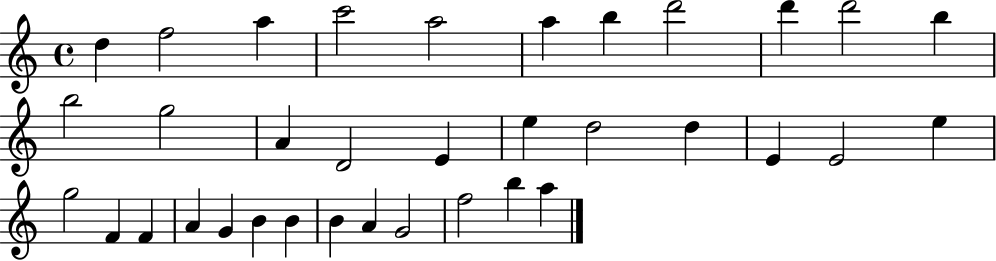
D5/q F5/h A5/q C6/h A5/h A5/q B5/q D6/h D6/q D6/h B5/q B5/h G5/h A4/q D4/h E4/q E5/q D5/h D5/q E4/q E4/h E5/q G5/h F4/q F4/q A4/q G4/q B4/q B4/q B4/q A4/q G4/h F5/h B5/q A5/q